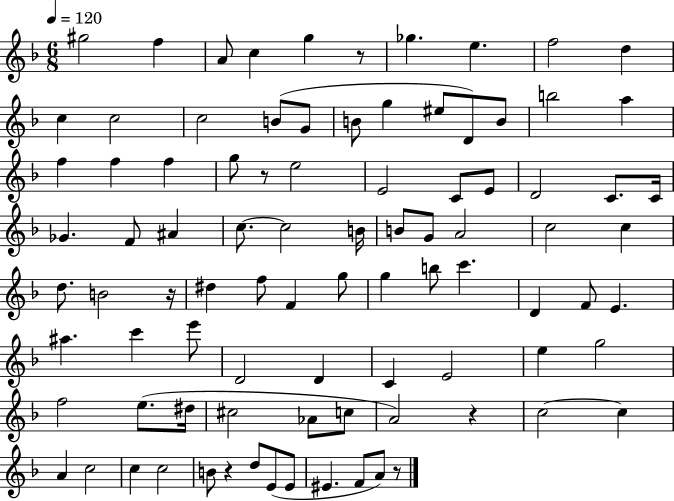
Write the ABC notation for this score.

X:1
T:
M:6/8
L:1/8
Q:1/4=120
K:F
^g4 f2 | A c2 g2 z | _g3 e3 | f4 d2 |
c2 c4 | c4 (=B G | =B g2 ^e D) =B | =b4 a2 |
f2 f2 f2 | g z e4 | E4 C E | D4 C3/2 C/2 |
_G3 F ^A2 | c3/2- c4 =B/2 | =B G A4 | c4 c2 |
d3/2 =B4 z/2 | ^d2 f F2 g | g2 =b c'3 | D2 F E3 |
^a3 c'2 e' | D4 D2 | C2 E4 | e2 g4 |
f4 (e3/2 ^d/2 | ^c4 _A =c | A4) z2 | c4- c2 |
A2 c4 | c2 c4 | =B z2 d (E E | ^E3 F A) z |]